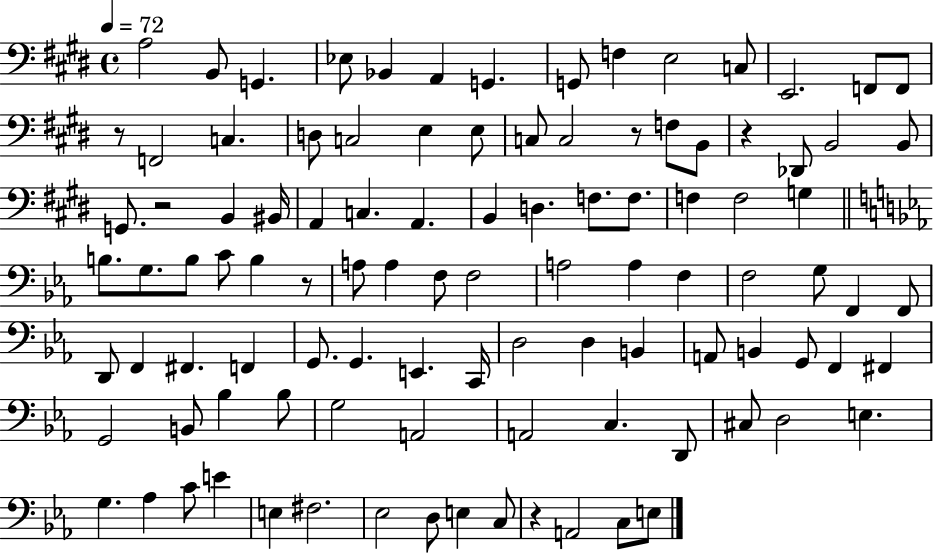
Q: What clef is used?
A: bass